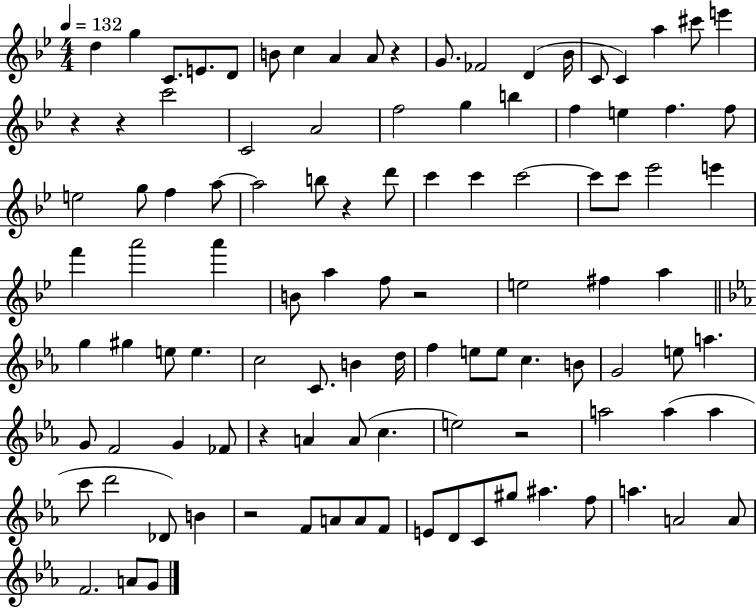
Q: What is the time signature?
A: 4/4